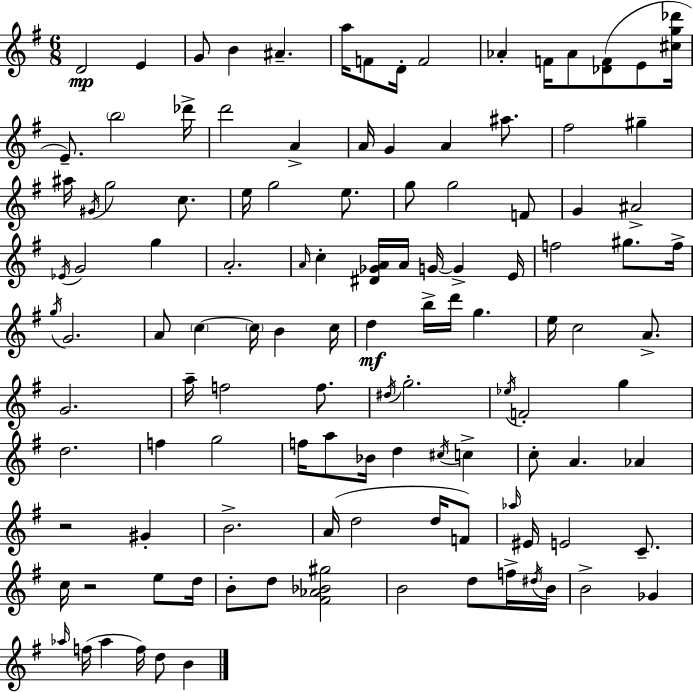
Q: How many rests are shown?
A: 2